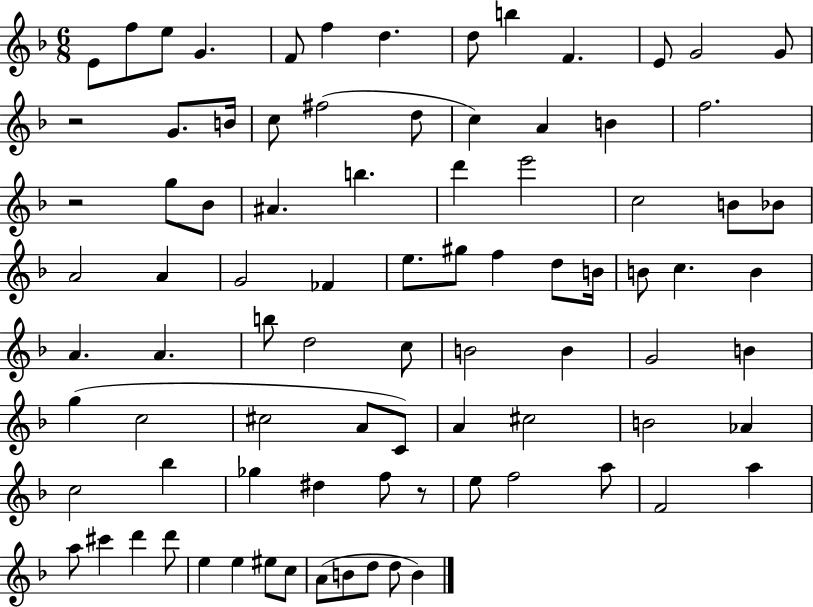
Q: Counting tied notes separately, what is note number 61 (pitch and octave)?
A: Ab4